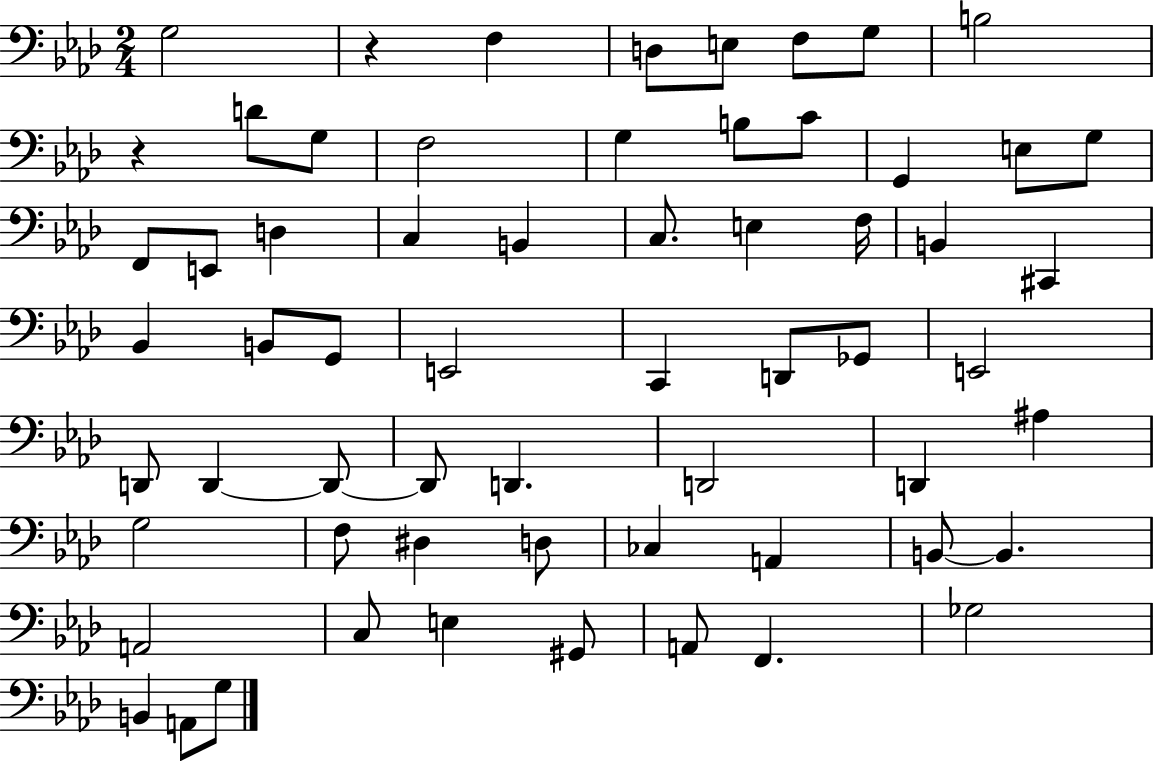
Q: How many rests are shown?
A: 2